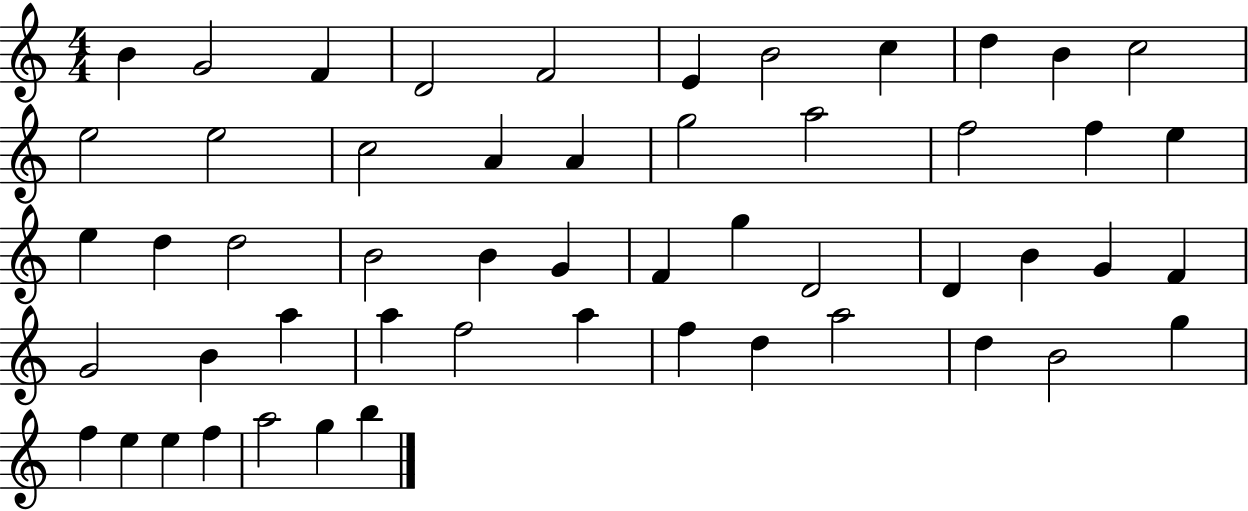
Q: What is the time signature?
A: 4/4